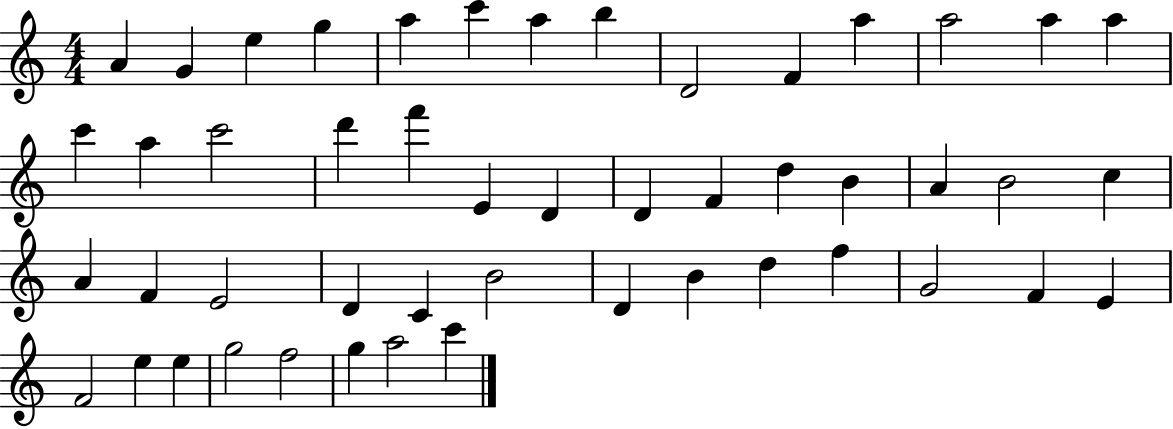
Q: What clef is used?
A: treble